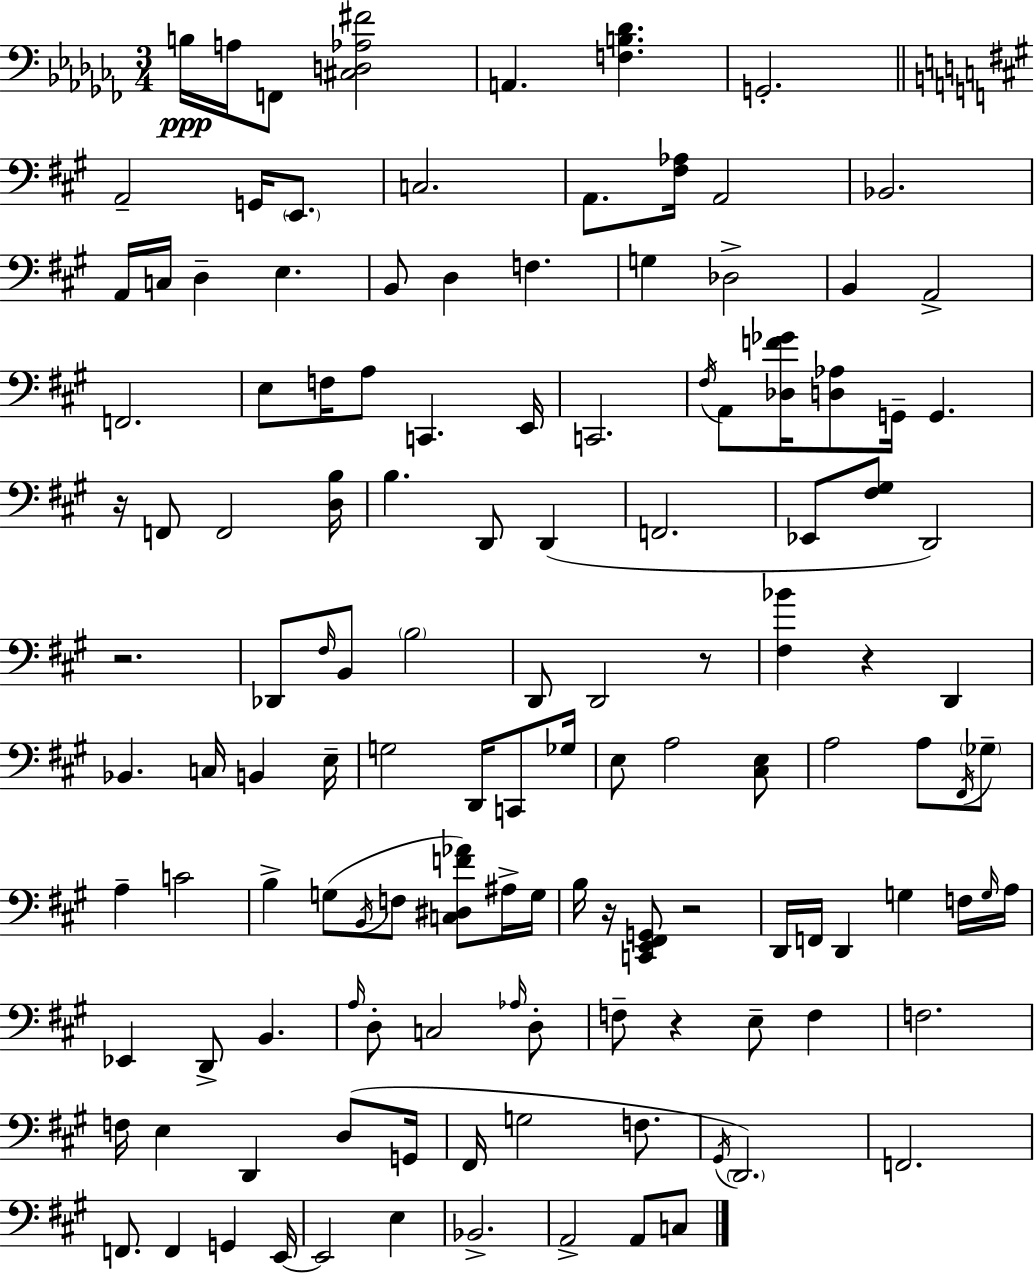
{
  \clef bass
  \numericTimeSignature
  \time 3/4
  \key aes \minor
  b16\ppp a16 f,8 <cis d aes fis'>2 | a,4. <f b des'>4. | g,2.-. | \bar "||" \break \key a \major a,2-- g,16 \parenthesize e,8. | c2. | a,8. <fis aes>16 a,2 | bes,2. | \break a,16 c16 d4-- e4. | b,8 d4 f4. | g4 des2-> | b,4 a,2-> | \break f,2. | e8 f16 a8 c,4. e,16 | c,2. | \acciaccatura { fis16 } a,8 <des f' ges'>16 <d aes>8 g,16-- g,4. | \break r16 f,8 f,2 <d b>16 | b4. d,8 d,4( | f,2. | ees,8 <fis gis>8 d,2) | \break r2. | des,8 \grace { fis16 } b,8 \parenthesize b2 | d,8 d,2 r8 | <fis bes'>4 r4 d,4 | \break bes,4. c16 b,4 e16-- | g2 d,16 c,8 ges16 | e8 a2 <cis e>8 | a2 a8 \acciaccatura { fis,16 } \parenthesize ges8-- | \break a4-- c'2 | b4-> g8( \acciaccatura { b,16 } f8 <c dis f' aes'>8) ais16-> g16 | b16 r16 <c, e, fis, g,>8 r2 | d,16 f,16 d,4 g4 f16 \grace { g16 } a16 | \break ees,4 d,8-> b,4. | \grace { a16 } d8-. c2 \grace { aes16 } d8-. | f8-- r4 e8-- f4 | f2. | \break f16 e4 d,4 d8( g,16 | fis,16 g2 f8. | \acciaccatura { gis,16 }) \parenthesize d,2. | f,2. | \break f,8. f,4 g,4 e,16~ | e,2 e4 | bes,2.-> | a,2-> a,8 c8 | \break \bar "|."
}